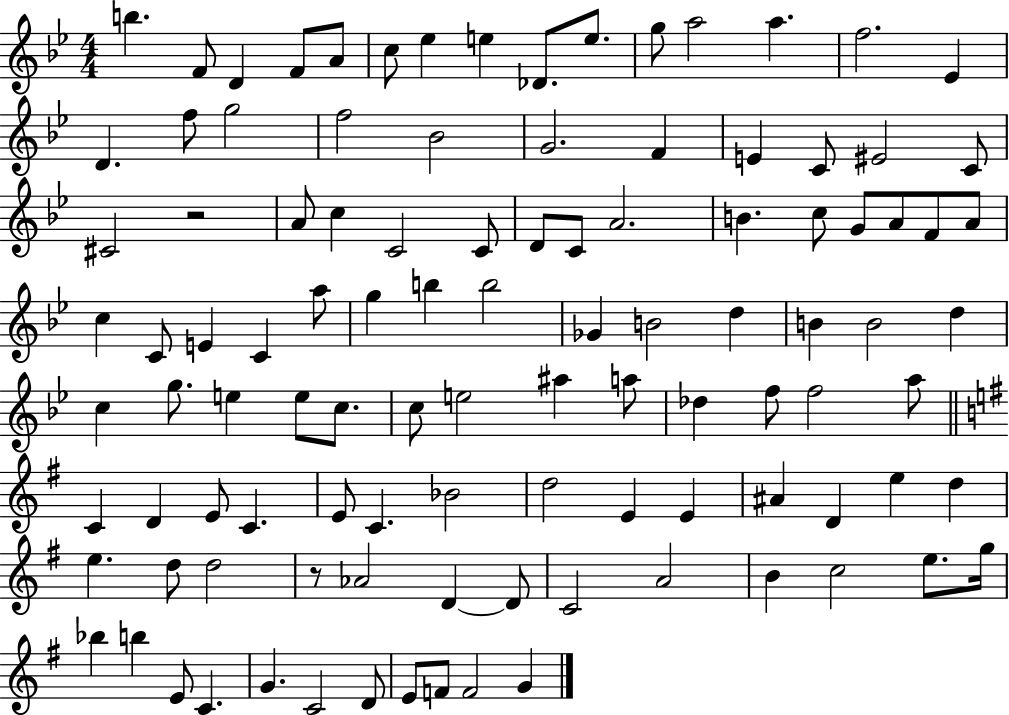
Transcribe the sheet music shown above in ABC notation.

X:1
T:
M:4/4
L:1/8
K:Bb
=b3 F D2 F A | c e2 =e2 _D3/2 =e3/2 | g a4 a3 | f6 E2 |
D3 f g4 | f4 B4 | G6 F2 | =E2 C ^E4 C |
^C4 z4 | A c2 C4 C | D C A6 | =B3 c G A F A |
c2 C =E2 C2 a | g2 =b2 =b4 | _G2 =B4 d2 | =B2 =B4 d2 |
c2 g3/2 =e2 =e c3/2 | c =e4 ^a2 =a | _d2 f f4 a ||
K:G
C2 D2 E C3 | E C3 _B4 | d4 E2 E2 | ^A2 D2 e2 d2 |
e3 d d4 | z _A4 D2- D | C4 A4 | B2 c4 e3/2 g/2 |
_b2 =b2 E C3 | G3 C4 D | E =F =F4 G2 |]